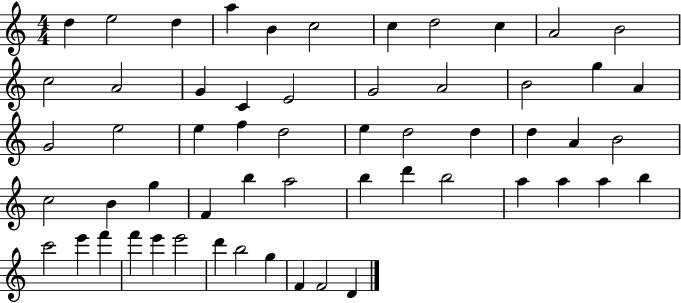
{
  \clef treble
  \numericTimeSignature
  \time 4/4
  \key c \major
  d''4 e''2 d''4 | a''4 b'4 c''2 | c''4 d''2 c''4 | a'2 b'2 | \break c''2 a'2 | g'4 c'4 e'2 | g'2 a'2 | b'2 g''4 a'4 | \break g'2 e''2 | e''4 f''4 d''2 | e''4 d''2 d''4 | d''4 a'4 b'2 | \break c''2 b'4 g''4 | f'4 b''4 a''2 | b''4 d'''4 b''2 | a''4 a''4 a''4 b''4 | \break c'''2 e'''4 f'''4 | f'''4 e'''4 e'''2 | d'''4 b''2 g''4 | f'4 f'2 d'4 | \break \bar "|."
}